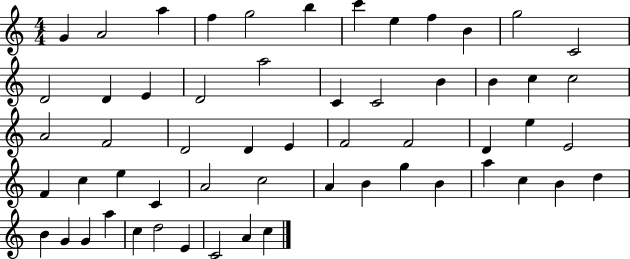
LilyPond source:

{
  \clef treble
  \numericTimeSignature
  \time 4/4
  \key c \major
  g'4 a'2 a''4 | f''4 g''2 b''4 | c'''4 e''4 f''4 b'4 | g''2 c'2 | \break d'2 d'4 e'4 | d'2 a''2 | c'4 c'2 b'4 | b'4 c''4 c''2 | \break a'2 f'2 | d'2 d'4 e'4 | f'2 f'2 | d'4 e''4 e'2 | \break f'4 c''4 e''4 c'4 | a'2 c''2 | a'4 b'4 g''4 b'4 | a''4 c''4 b'4 d''4 | \break b'4 g'4 g'4 a''4 | c''4 d''2 e'4 | c'2 a'4 c''4 | \bar "|."
}